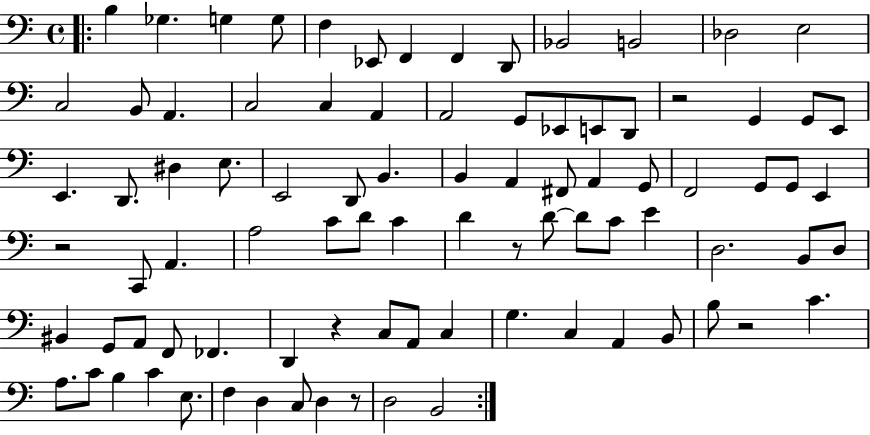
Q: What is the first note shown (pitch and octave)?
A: B3